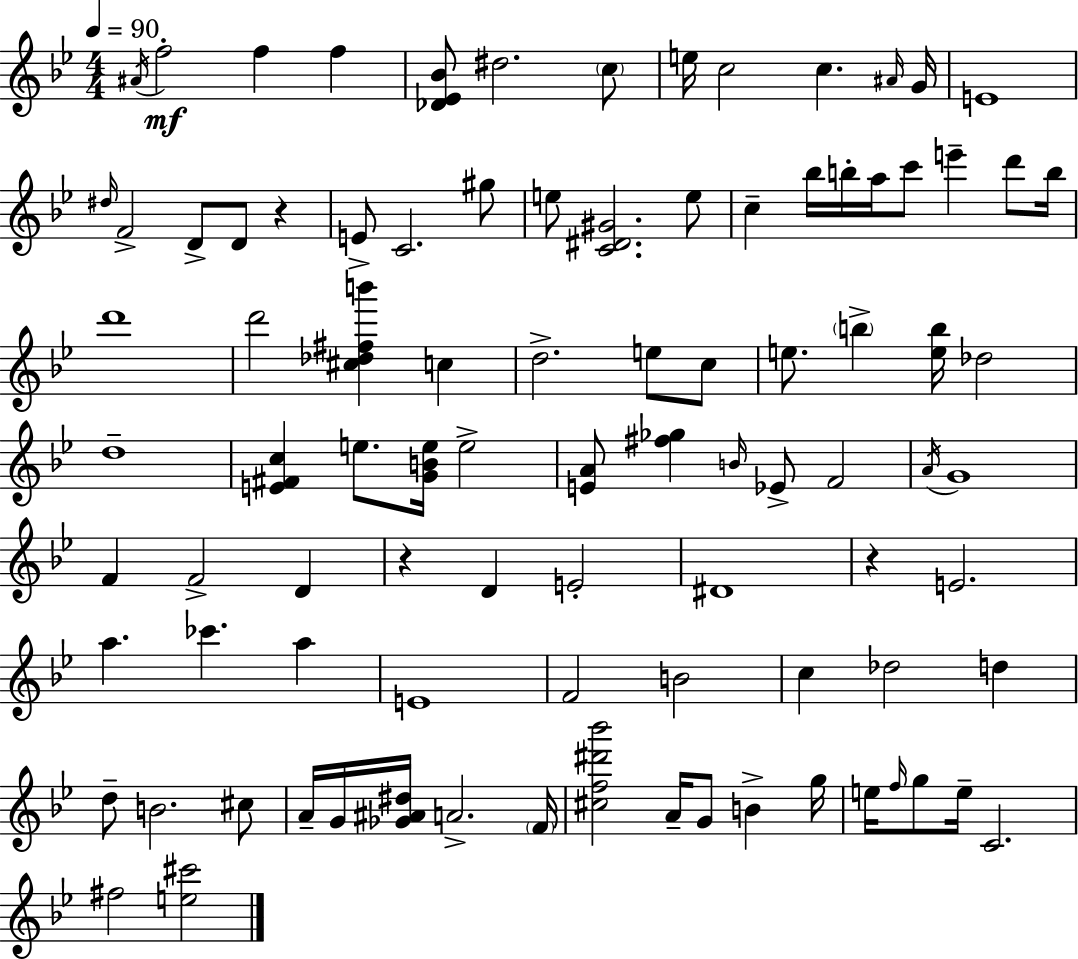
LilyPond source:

{
  \clef treble
  \numericTimeSignature
  \time 4/4
  \key bes \major
  \tempo 4 = 90
  \acciaccatura { ais'16 }\mf f''2-. f''4 f''4 | <des' ees' bes'>8 dis''2. \parenthesize c''8 | e''16 c''2 c''4. \grace { ais'16 } g'16 | e'1 | \break \grace { dis''16 } f'2-> d'8-> d'8 r4 | e'8-> c'2. gis''8 | e''8 <c' dis' gis'>2. e''8 | c''4-- bes''16 b''16-. a''16 c'''8 e'''4-- d'''8 b''16 | \break d'''1 | d'''2 <cis'' des'' fis'' b'''>4 c''4 | d''2.-> e''8 c''8 | e''8. \parenthesize b''4-> <e'' b''>16 des''2 | \break d''1-- | <e' fis' c''>4 e''8. <g' b' e''>16 e''2-> | <e' a'>8 <fis'' ges''>4 \grace { b'16 } ees'8-> f'2 | \acciaccatura { a'16 } g'1 | \break f'4 f'2-> d'4 | r4 d'4 e'2-. | dis'1 | r4 e'2. | \break a''4. ces'''4. a''4 | e'1 | f'2 b'2 | c''4 des''2 d''4 | \break d''8-- b'2. cis''8 | a'16-- g'16 <ges' ais' dis''>16 a'2.-> \parenthesize f'16 | <cis'' f'' dis''' bes'''>2 a'16-- g'8 b'4-> g''16 | e''16 \grace { f''16 } g''8 e''16-- c'2. | \break fis''2 <e'' cis'''>2 | \bar "|."
}